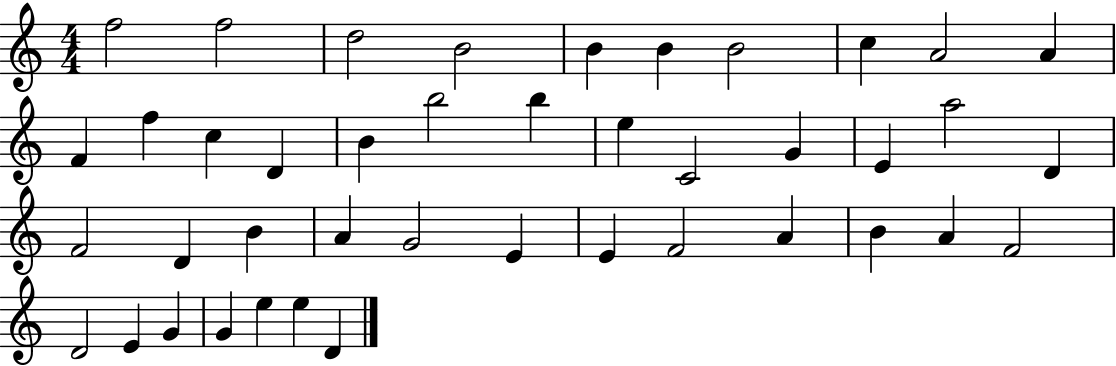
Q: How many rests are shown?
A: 0